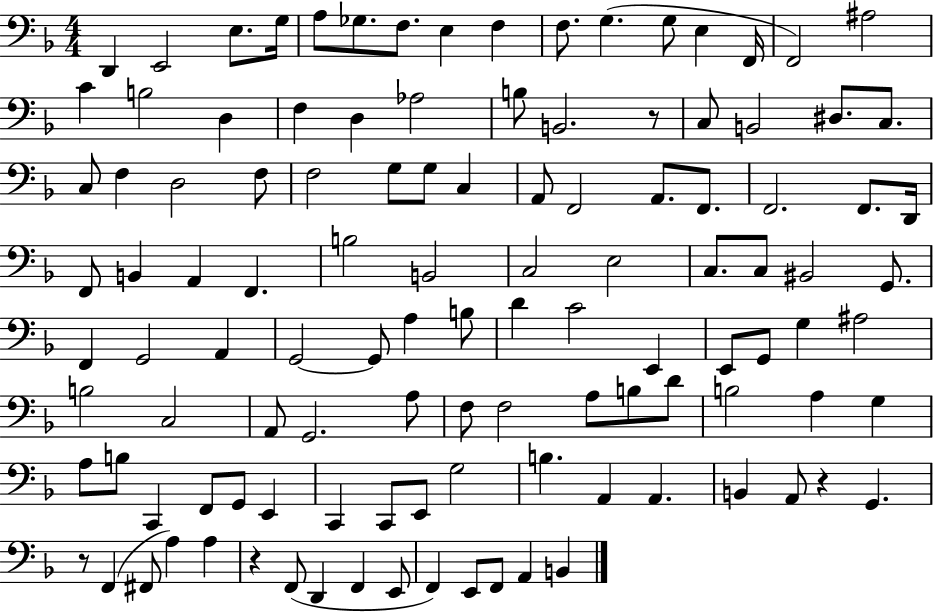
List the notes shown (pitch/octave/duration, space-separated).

D2/q E2/h E3/e. G3/s A3/e Gb3/e. F3/e. E3/q F3/q F3/e. G3/q. G3/e E3/q F2/s F2/h A#3/h C4/q B3/h D3/q F3/q D3/q Ab3/h B3/e B2/h. R/e C3/e B2/h D#3/e. C3/e. C3/e F3/q D3/h F3/e F3/h G3/e G3/e C3/q A2/e F2/h A2/e. F2/e. F2/h. F2/e. D2/s F2/e B2/q A2/q F2/q. B3/h B2/h C3/h E3/h C3/e. C3/e B#2/h G2/e. F2/q G2/h A2/q G2/h G2/e A3/q B3/e D4/q C4/h E2/q E2/e G2/e G3/q A#3/h B3/h C3/h A2/e G2/h. A3/e F3/e F3/h A3/e B3/e D4/e B3/h A3/q G3/q A3/e B3/e C2/q F2/e G2/e E2/q C2/q C2/e E2/e G3/h B3/q. A2/q A2/q. B2/q A2/e R/q G2/q. R/e F2/q F#2/e A3/q A3/q R/q F2/e D2/q F2/q E2/e F2/q E2/e F2/e A2/q B2/q